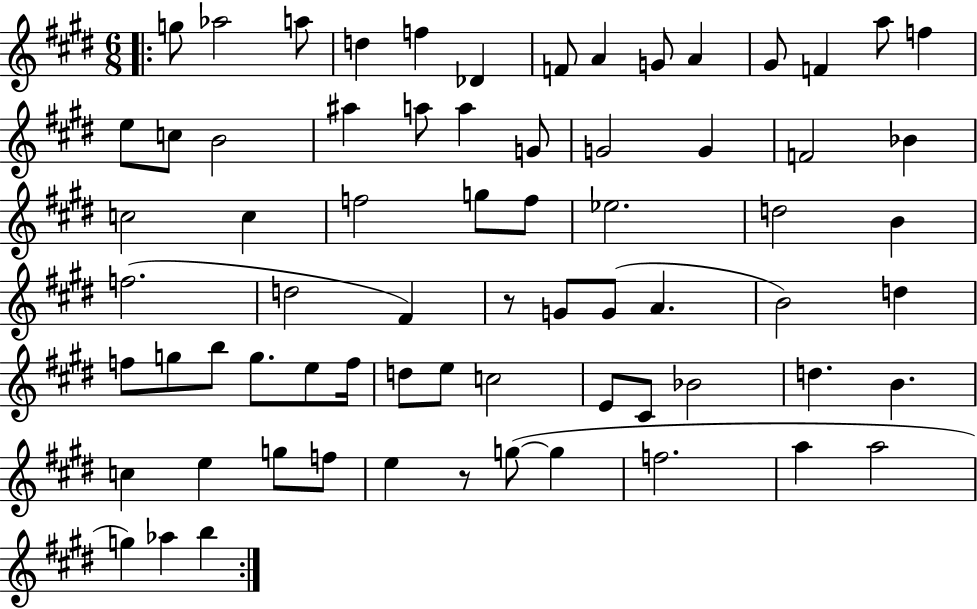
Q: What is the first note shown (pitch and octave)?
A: G5